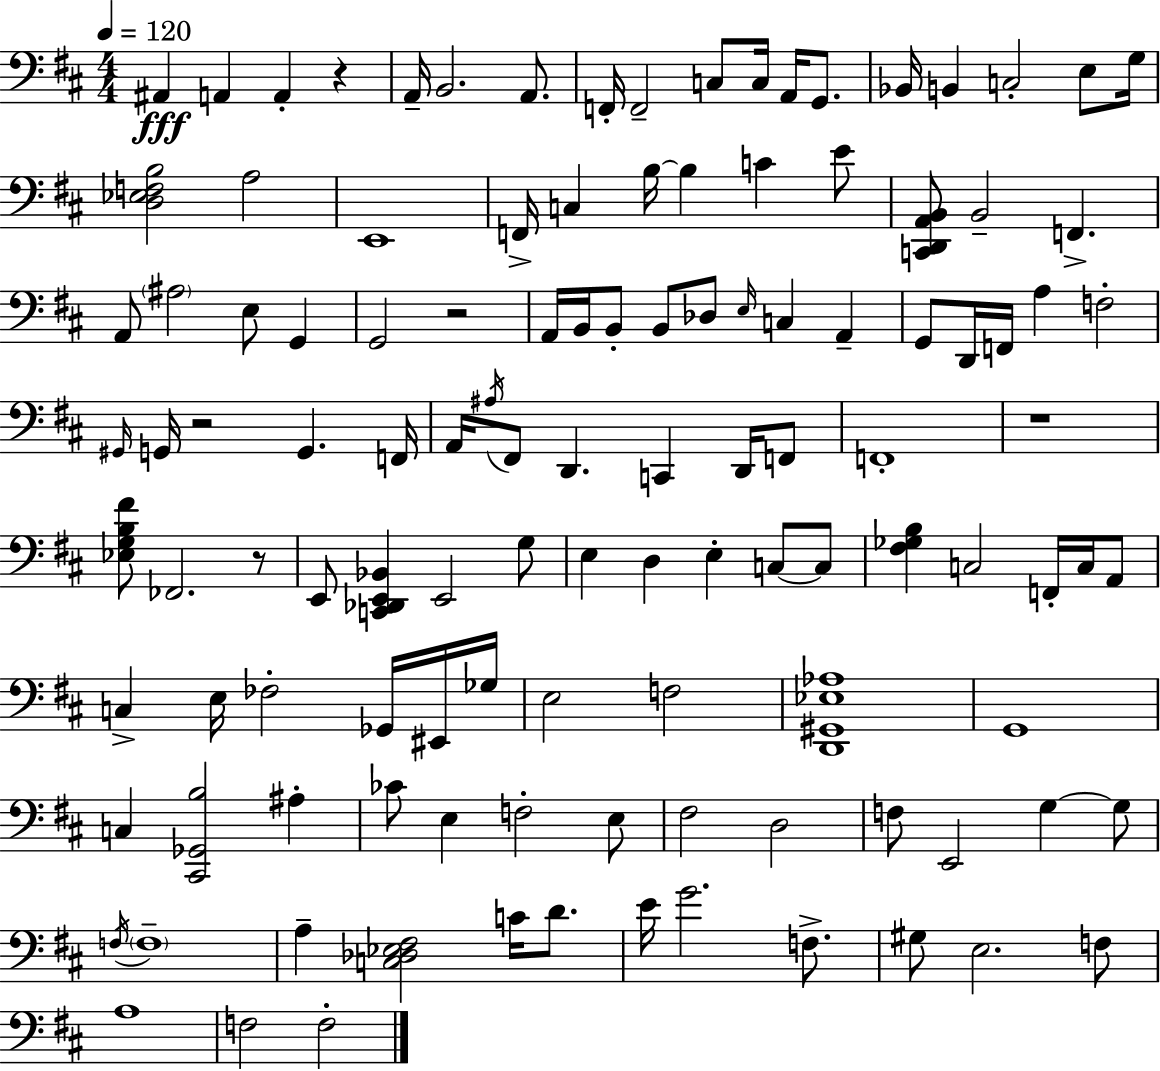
A#2/q A2/q A2/q R/q A2/s B2/h. A2/e. F2/s F2/h C3/e C3/s A2/s G2/e. Bb2/s B2/q C3/h E3/e G3/s [D3,Eb3,F3,B3]/h A3/h E2/w F2/s C3/q B3/s B3/q C4/q E4/e [C2,D2,A2,B2]/e B2/h F2/q. A2/e A#3/h E3/e G2/q G2/h R/h A2/s B2/s B2/e B2/e Db3/e {E3/s} C3/q A2/q G2/e D2/s F2/s A3/q F3/h {G#2/s} G2/s R/h G2/q. F2/s A2/s {A#3/s} F#2/e D2/q. C2/q D2/s F2/e F2/w R/w [Eb3,G3,B3,F#4]/e Fb2/h. R/e E2/e [C2,Db2,E2,Bb2]/q E2/h G3/e E3/q D3/q E3/q C3/e C3/e [F#3,Gb3,B3]/q C3/h F2/s C3/s A2/e C3/q E3/s Fb3/h Gb2/s E#2/s Gb3/s E3/h F3/h [D2,G#2,Eb3,Ab3]/w G2/w C3/q [C#2,Gb2,B3]/h A#3/q Cb4/e E3/q F3/h E3/e F#3/h D3/h F3/e E2/h G3/q G3/e {F3/s} F3/w A3/q [C3,Db3,Eb3,F#3]/h C4/s D4/e. E4/s G4/h. F3/e. G#3/e E3/h. F3/e A3/w F3/h F3/h